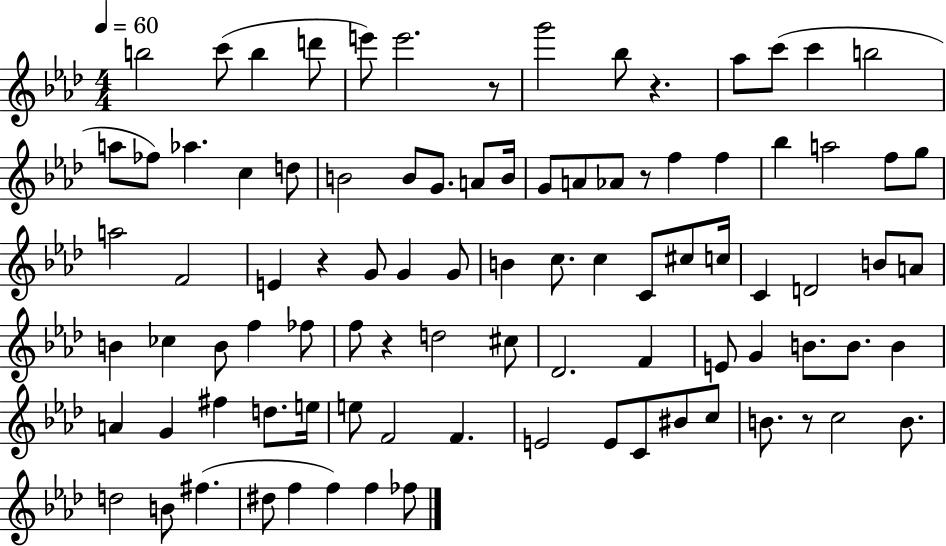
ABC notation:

X:1
T:
M:4/4
L:1/8
Q:1/4=60
K:Ab
=b4 (c' =b2 =d' | =e') =e'6 z | g'4 b z3 | a (c' c'2 =b4 |
=a _f) _a3 c2 =d | =B4 =B G3/2 =A =B/2 | G =A _A z f2 f2 | b2 =a4 f g |
=a4 F4 | =E2 z2 G G2 G | =B2 c3/2 c2 C ^c =c/2 | C2 =D4 =B =A |
=B2 _c2 =B f2 _f | f z2 =d4 ^c | D6 F2 | =E G2 =B3/2 =B3/2 =B2 |
=A2 G2 ^f2 =d3/2 =e/2 | =e F4 F3 | =E4 =E C ^B c | =B3/2 z c4 =B3/2 |
=d4 =B (^f3 | ^d f2 f2) f2 _f |]